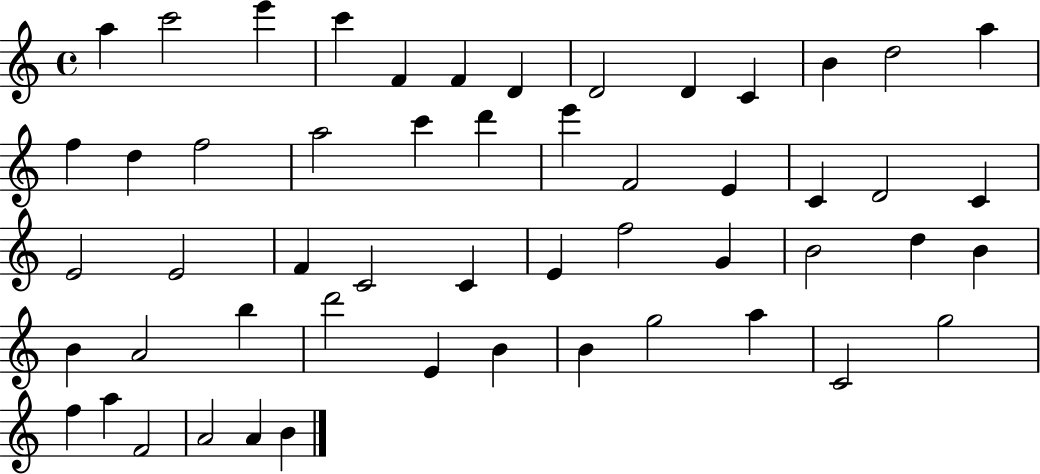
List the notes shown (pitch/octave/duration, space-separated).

A5/q C6/h E6/q C6/q F4/q F4/q D4/q D4/h D4/q C4/q B4/q D5/h A5/q F5/q D5/q F5/h A5/h C6/q D6/q E6/q F4/h E4/q C4/q D4/h C4/q E4/h E4/h F4/q C4/h C4/q E4/q F5/h G4/q B4/h D5/q B4/q B4/q A4/h B5/q D6/h E4/q B4/q B4/q G5/h A5/q C4/h G5/h F5/q A5/q F4/h A4/h A4/q B4/q